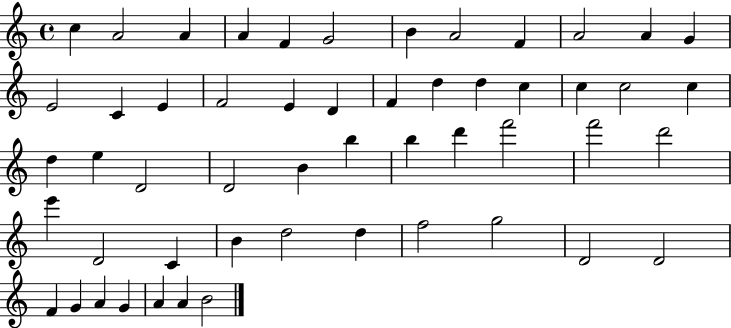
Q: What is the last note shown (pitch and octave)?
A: B4